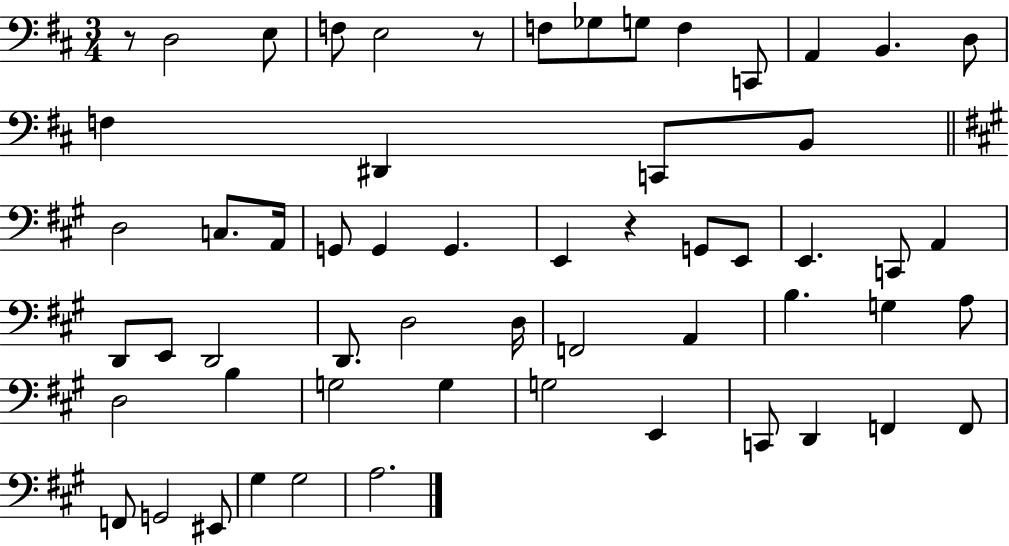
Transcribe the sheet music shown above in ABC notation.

X:1
T:
M:3/4
L:1/8
K:D clef=bass
z D,4 E, | =F, E,4 z | =F, _G, =G, =F,2 =C,, | A,,2 B,,3 D, |
=F,2 ^D,,2 =C,, B,, ||
K:A clef=bass
D,4 =C,3/2 A,,/2 | =G,, =G,,2 =G,,3 | E,,2 z2 =G,, E,, | E,,3 =C,, A,,2 |
D,, E,, D,,4 | D,,3/2 D,4 D,/2 | =F,,4 A,,2 | B,3 =G,2 A, |
D,4 B,2 | =G,4 =G,2 | =G,4 E,,2 | =C,, D,,2 =F,,2 =F,, |
=F,, =G,,4 ^E,, | G,2 G,4 | A,6 |]